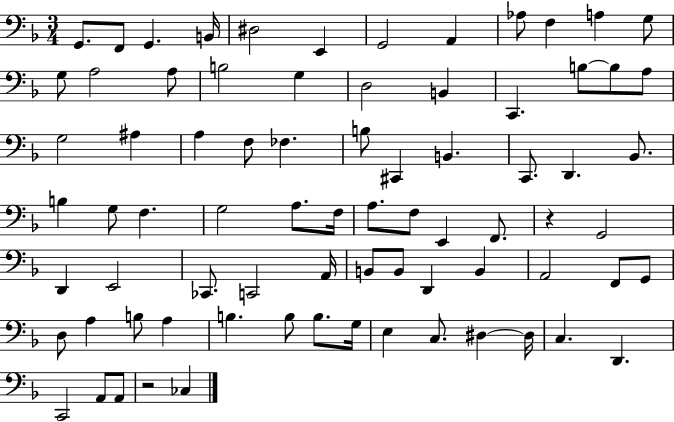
G2/e. F2/e G2/q. B2/s D#3/h E2/q G2/h A2/q Ab3/e F3/q A3/q G3/e G3/e A3/h A3/e B3/h G3/q D3/h B2/q C2/q. B3/e B3/e A3/e G3/h A#3/q A3/q F3/e Fb3/q. B3/e C#2/q B2/q. C2/e. D2/q. Bb2/e. B3/q G3/e F3/q. G3/h A3/e. F3/s A3/e. F3/e E2/q F2/e. R/q G2/h D2/q E2/h Cb2/e. C2/h A2/s B2/e B2/e D2/q B2/q A2/h F2/e G2/e D3/e A3/q B3/e A3/q B3/q. B3/e B3/e. G3/s E3/q C3/e. D#3/q D#3/s C3/q. D2/q. C2/h A2/e A2/e R/h Cb3/q